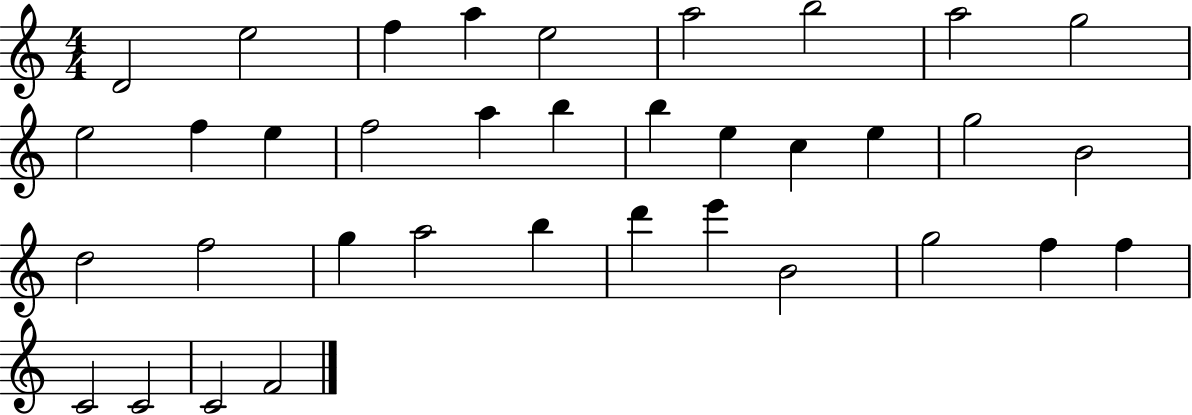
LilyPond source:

{
  \clef treble
  \numericTimeSignature
  \time 4/4
  \key c \major
  d'2 e''2 | f''4 a''4 e''2 | a''2 b''2 | a''2 g''2 | \break e''2 f''4 e''4 | f''2 a''4 b''4 | b''4 e''4 c''4 e''4 | g''2 b'2 | \break d''2 f''2 | g''4 a''2 b''4 | d'''4 e'''4 b'2 | g''2 f''4 f''4 | \break c'2 c'2 | c'2 f'2 | \bar "|."
}